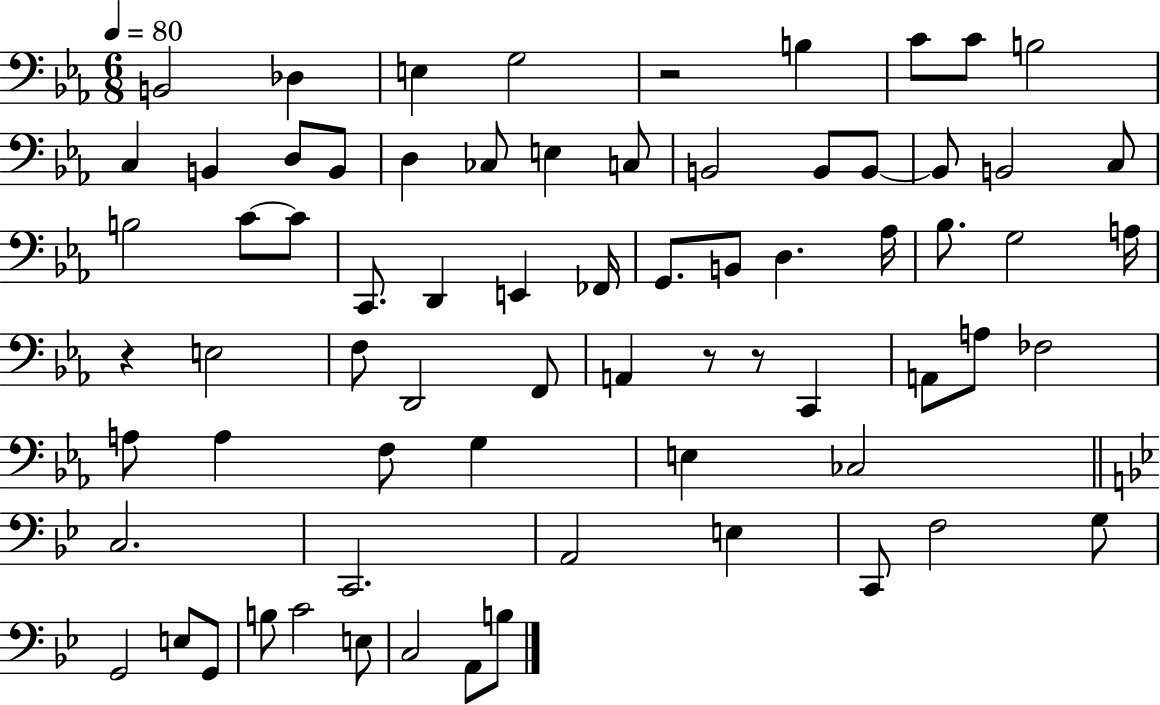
B2/h Db3/q E3/q G3/h R/h B3/q C4/e C4/e B3/h C3/q B2/q D3/e B2/e D3/q Cb3/e E3/q C3/e B2/h B2/e B2/e B2/e B2/h C3/e B3/h C4/e C4/e C2/e. D2/q E2/q Fb2/s G2/e. B2/e D3/q. Ab3/s Bb3/e. G3/h A3/s R/q E3/h F3/e D2/h F2/e A2/q R/e R/e C2/q A2/e A3/e Fb3/h A3/e A3/q F3/e G3/q E3/q Cb3/h C3/h. C2/h. A2/h E3/q C2/e F3/h G3/e G2/h E3/e G2/e B3/e C4/h E3/e C3/h A2/e B3/e